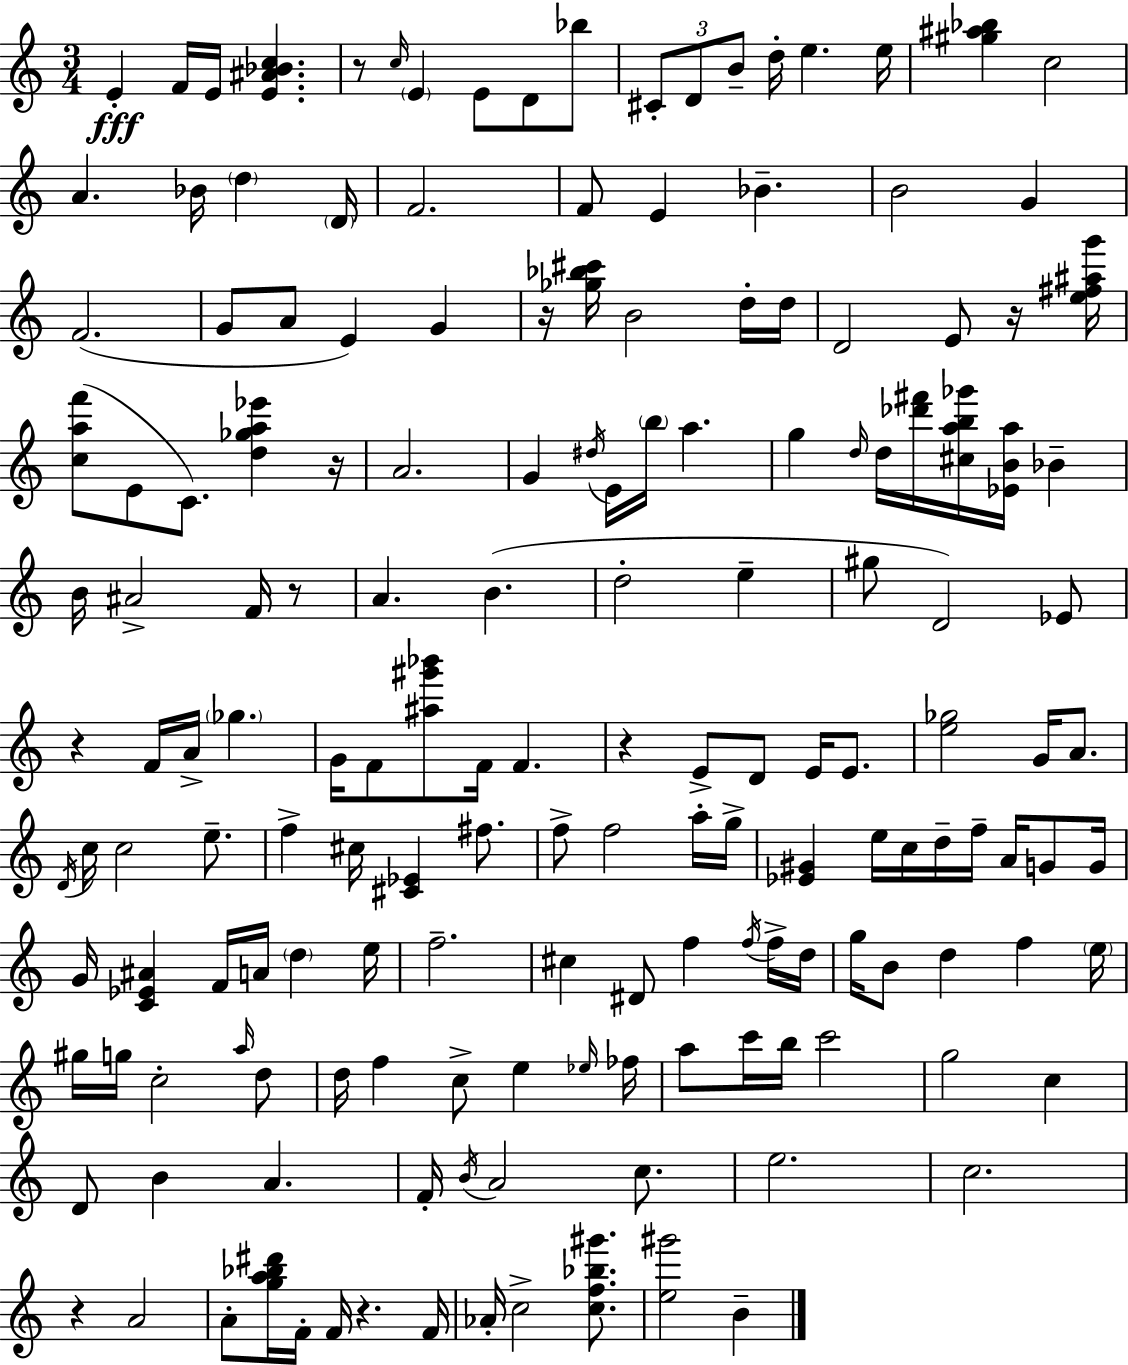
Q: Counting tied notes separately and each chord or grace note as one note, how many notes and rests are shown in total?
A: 165